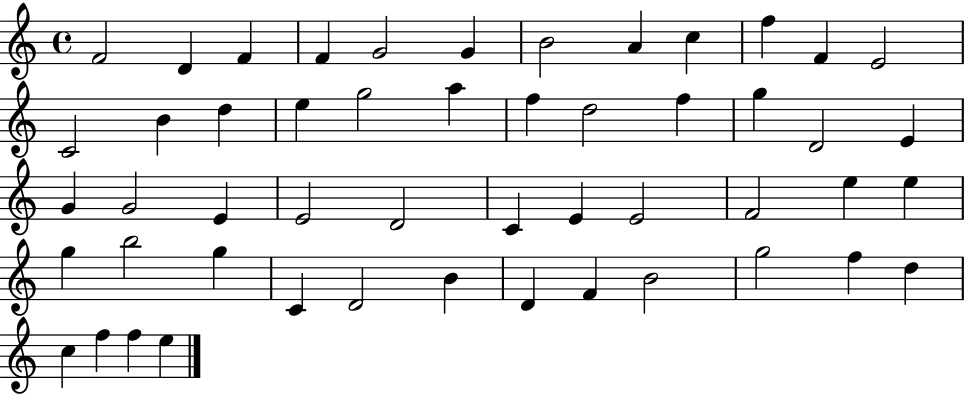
F4/h D4/q F4/q F4/q G4/h G4/q B4/h A4/q C5/q F5/q F4/q E4/h C4/h B4/q D5/q E5/q G5/h A5/q F5/q D5/h F5/q G5/q D4/h E4/q G4/q G4/h E4/q E4/h D4/h C4/q E4/q E4/h F4/h E5/q E5/q G5/q B5/h G5/q C4/q D4/h B4/q D4/q F4/q B4/h G5/h F5/q D5/q C5/q F5/q F5/q E5/q